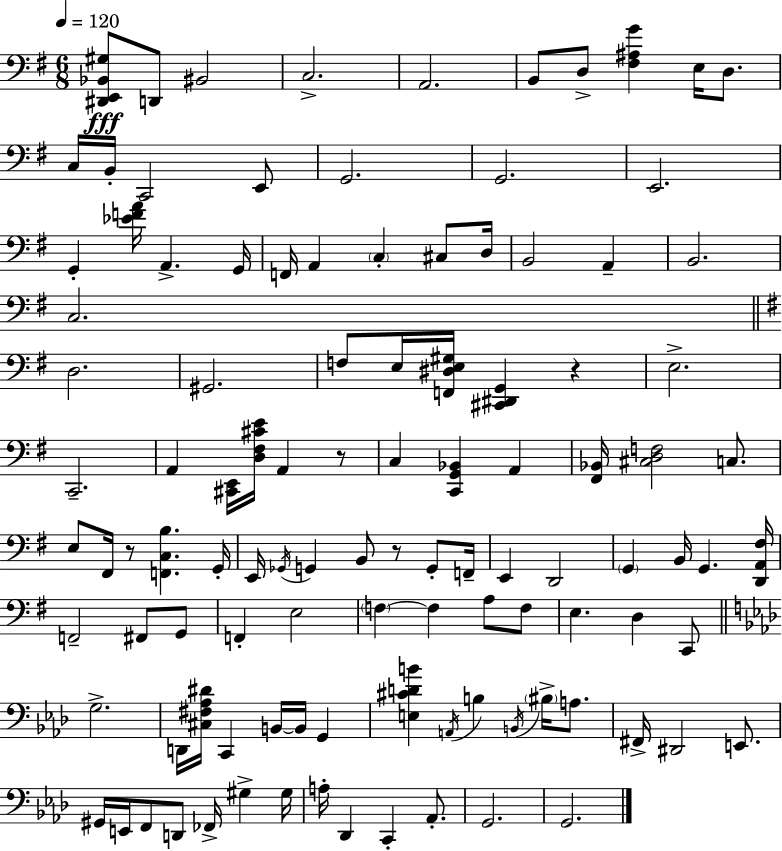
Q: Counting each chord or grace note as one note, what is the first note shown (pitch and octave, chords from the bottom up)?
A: [D#2,E2,Bb2,G#3]